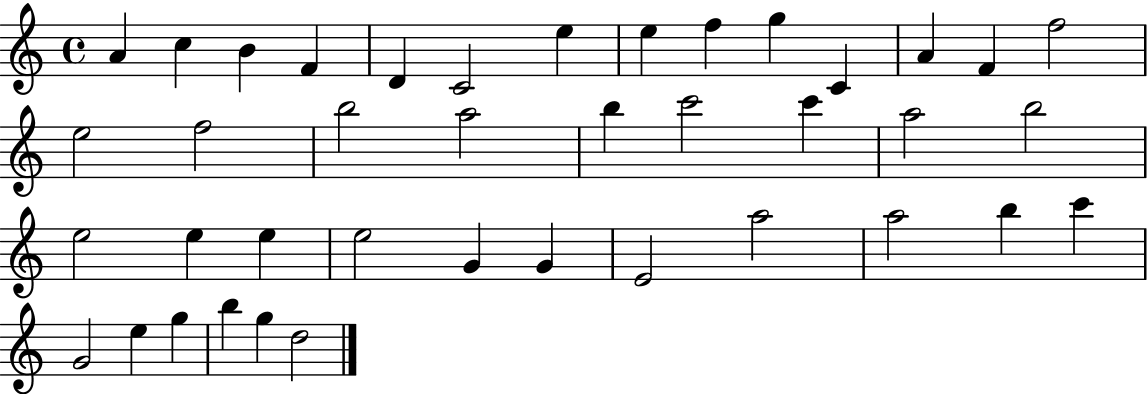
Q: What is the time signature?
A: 4/4